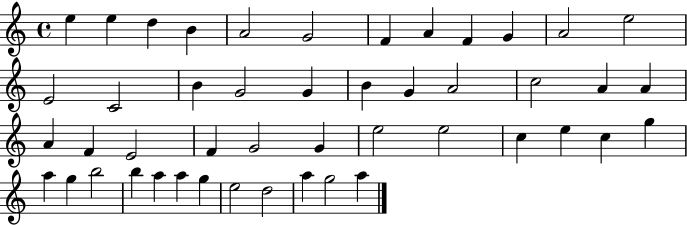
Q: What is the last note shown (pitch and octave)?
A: A5